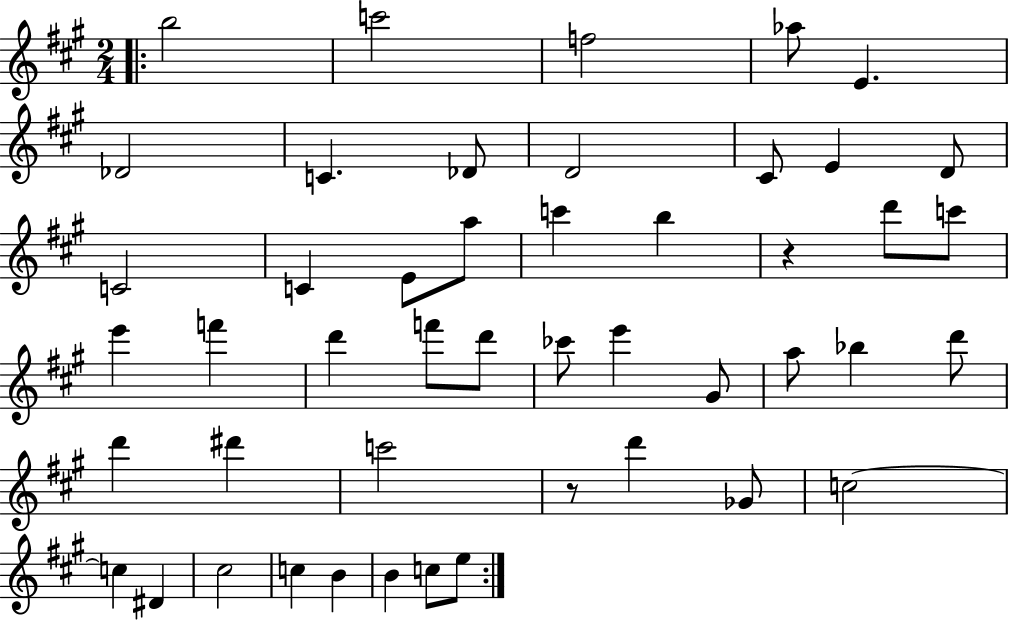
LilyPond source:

{
  \clef treble
  \numericTimeSignature
  \time 2/4
  \key a \major
  \repeat volta 2 { \bar ".|:" b''2 | c'''2 | f''2 | aes''8 e'4. | \break des'2 | c'4. des'8 | d'2 | cis'8 e'4 d'8 | \break c'2 | c'4 e'8 a''8 | c'''4 b''4 | r4 d'''8 c'''8 | \break e'''4 f'''4 | d'''4 f'''8 d'''8 | ces'''8 e'''4 gis'8 | a''8 bes''4 d'''8 | \break d'''4 dis'''4 | c'''2 | r8 d'''4 ges'8 | c''2~ | \break c''4 dis'4 | cis''2 | c''4 b'4 | b'4 c''8 e''8 | \break }
}